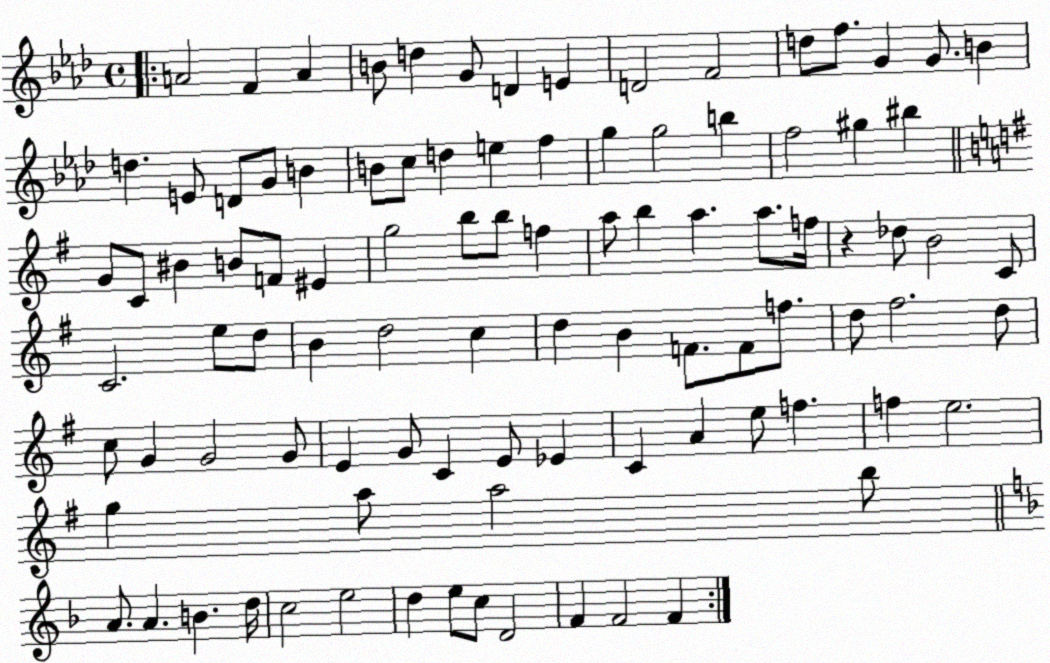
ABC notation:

X:1
T:
M:C
L:1/8
K:Ab
|: =A4 F2 =A2 | =B =d2 G =D2 =E2 | =D4 F4 | =d f3/2 G2 G3/2 =B2 |
=d3 =E =D G =B2 | =B c =d2 =e2 f2 | g2 g4 =b2 | f4 ^g2 ^b2 ||
K:G
G C ^B2 =B =F ^E2 | g4 b b =f2 | a b2 a3 a3/2 =f/2 | z2 _d B4 C |
C6 e d | B2 d4 c2 | d2 B2 =F3/2 =F =f3/2 | d f6 d |
c G2 G4 G | E2 G C2 E _E2 | C2 A2 e =f3 | =f2 e6 |
g2 a a4 b ||
K:F
A3/2 A3 =B3 d/2 | c4 e4 | d2 e c D4 | F2 F4 F2 :|